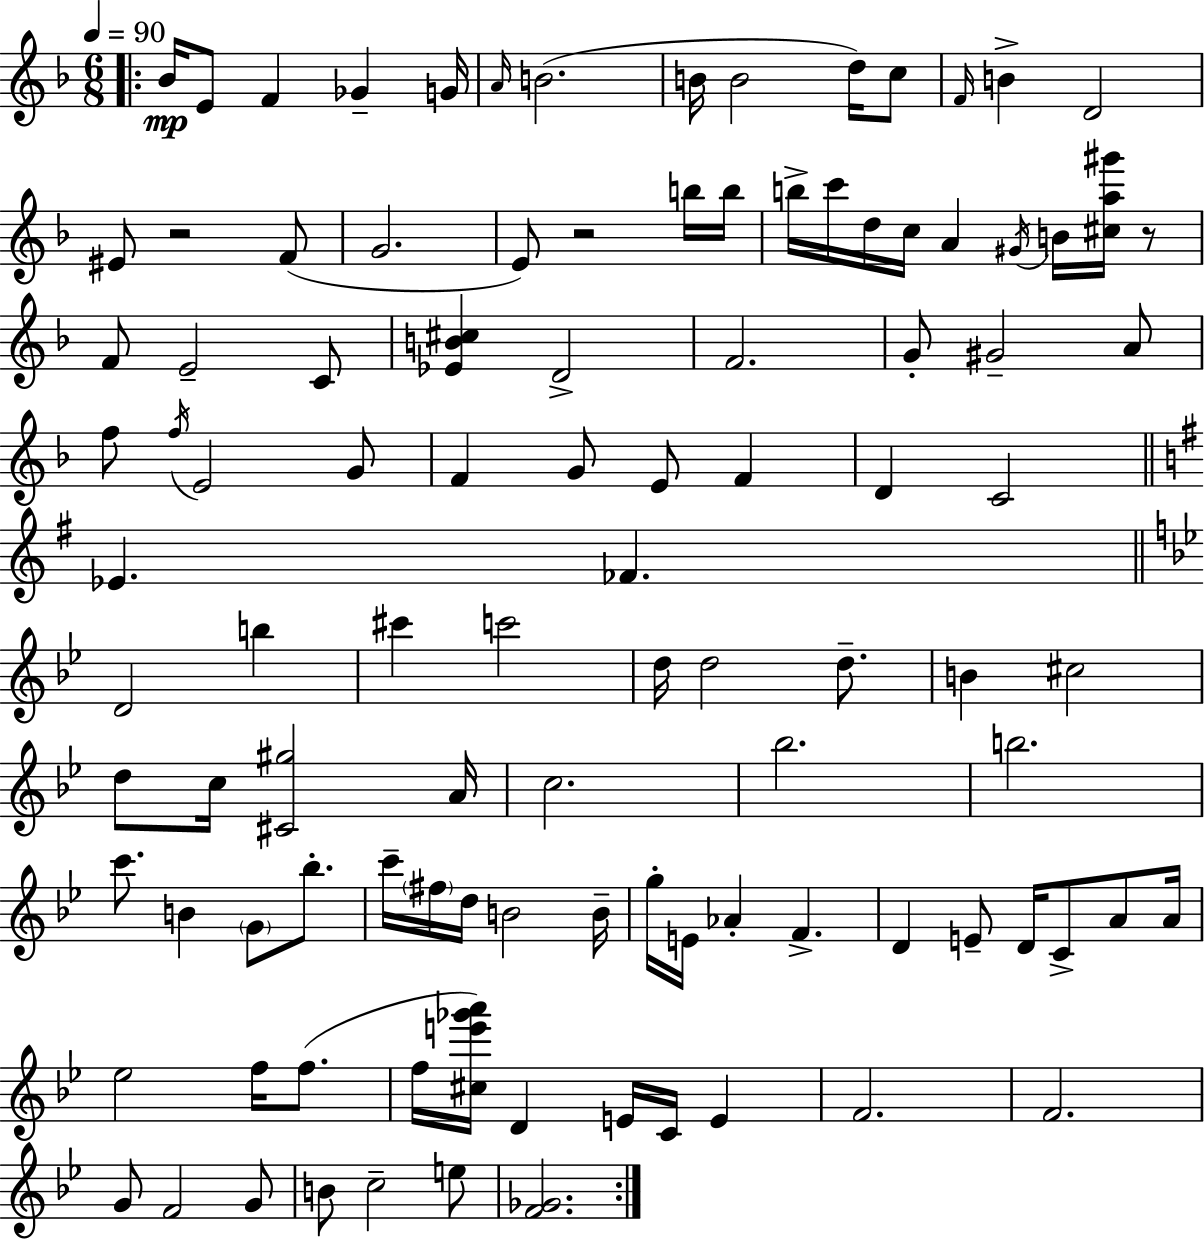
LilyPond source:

{
  \clef treble
  \numericTimeSignature
  \time 6/8
  \key d \minor
  \tempo 4 = 90
  \repeat volta 2 { \bar ".|:" bes'16\mp e'8 f'4 ges'4-- g'16 | \grace { a'16 } b'2.( | b'16 b'2 d''16) c''8 | \grace { f'16 } b'4-> d'2 | \break eis'8 r2 f'8( | g'2. | e'8) r2 b''16 b''16 | b''16-> c'''16 d''16 c''16 a'4 \acciaccatura { gis'16 } b'16 <cis'' a'' gis'''>16 r8 | \break f'8 e'2-- c'8 | <ees' b' cis''>4 d'2-> | f'2. | g'8-. gis'2-- a'8 | \break f''8 \acciaccatura { f''16 } e'2 g'8 | f'4 g'8 e'8 f'4 | d'4 c'2 | \bar "||" \break \key g \major ees'4. fes'4. | \bar "||" \break \key g \minor d'2 b''4 | cis'''4 c'''2 | d''16 d''2 d''8.-- | b'4 cis''2 | \break d''8 c''16 <cis' gis''>2 a'16 | c''2. | bes''2. | b''2. | \break c'''8. b'4 \parenthesize g'8 bes''8.-. | c'''16-- \parenthesize fis''16 d''16 b'2 b'16-- | g''16-. e'16 aes'4-. f'4.-> | d'4 e'8-- d'16 c'8-> a'8 a'16 | \break ees''2 f''16 f''8.( | f''16 <cis'' e''' ges''' a'''>16) d'4 e'16 c'16 e'4 | f'2. | f'2. | \break g'8 f'2 g'8 | b'8 c''2-- e''8 | <f' ges'>2. | }
}